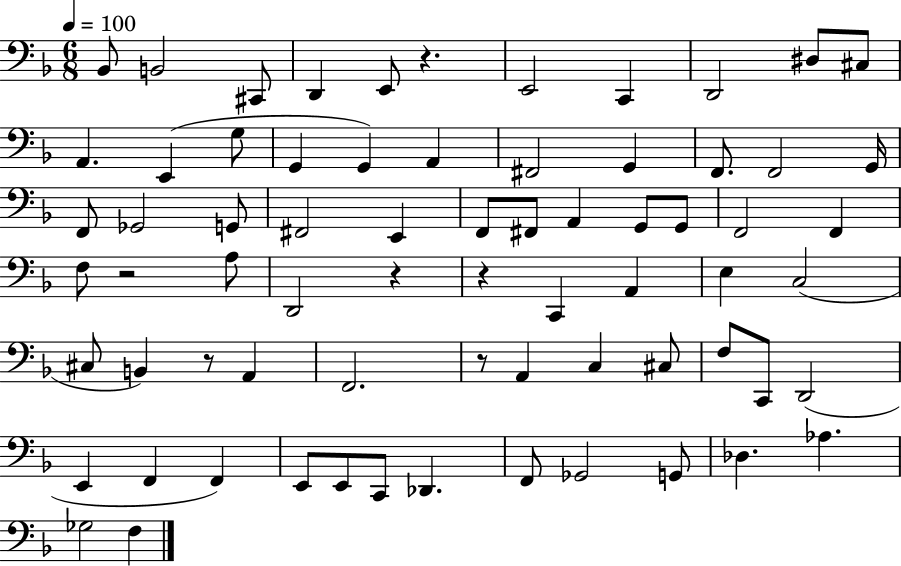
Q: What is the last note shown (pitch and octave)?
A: F3